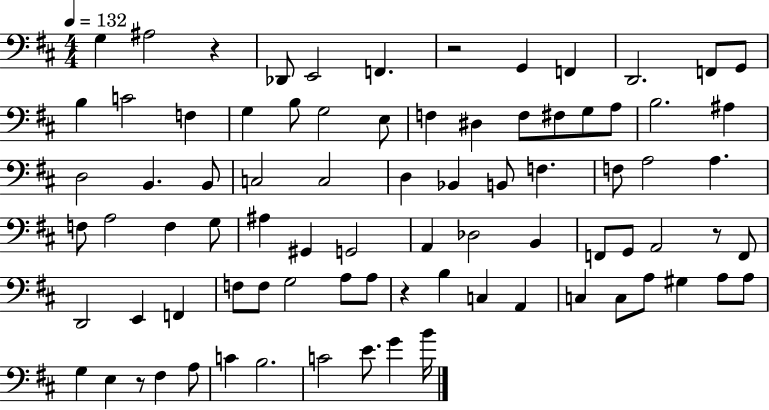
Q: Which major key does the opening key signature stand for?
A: D major